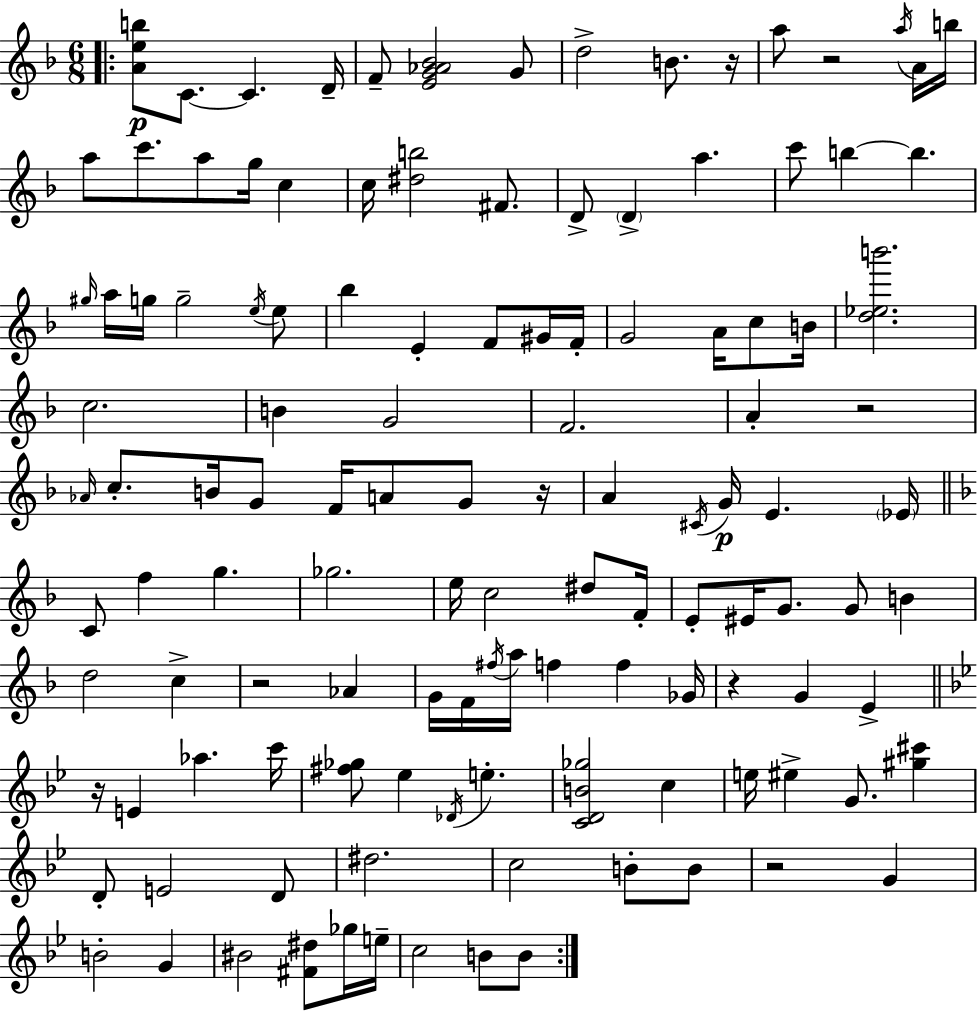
{
  \clef treble
  \numericTimeSignature
  \time 6/8
  \key d \minor
  \repeat volta 2 { \bar ".|:" <a' e'' b''>8\p c'8.~ c'4. d'16-- | f'8-- <e' g' aes' bes'>2 g'8 | d''2-> b'8. r16 | a''8 r2 \acciaccatura { a''16 } a'16 b''16 | \break a''8 c'''8. a''8 g''16 c''4 | c''16 <dis'' b''>2 fis'8. | d'8-> \parenthesize d'4-> a''4. | c'''8 b''4~ b''4. | \break \grace { gis''16 } a''16 g''16 g''2-- \acciaccatura { e''16 } e''8 | bes''4 e'4-. f'8 gis'16 f'16-. | g'2 a'16 c''8 b'16 | <d'' ees'' b'''>2. | \break c''2. | b'4 g'2 | f'2. | a'4-. r2 | \break \grace { aes'16 } c''8.-. b'16 g'8 f'16 a'8 g'8 r16 | a'4 \acciaccatura { cis'16 } g'16\p e'4. \parenthesize ees'16 | \bar "||" \break \key d \minor c'8 f''4 g''4. | ges''2. | e''16 c''2 dis''8 f'16-. | e'8-. eis'16 g'8. g'8 b'4 | \break d''2 c''4-> | r2 aes'4 | g'16 f'16 \acciaccatura { fis''16 } a''16 f''4 f''4 ges'16 | r4 g'4 e'4-> | \break \bar "||" \break \key bes \major r16 e'4 aes''4. c'''16 | <fis'' ges''>8 ees''4 \acciaccatura { des'16 } e''4.-. | <c' d' b' ges''>2 c''4 | e''16 eis''4-> g'8. <gis'' cis'''>4 | \break d'8-. e'2 d'8 | dis''2. | c''2 b'8-. b'8 | r2 g'4 | \break b'2-. g'4 | bis'2 <fis' dis''>8 ges''16 e''16-- | c''2 b'8 b'8 | }
}